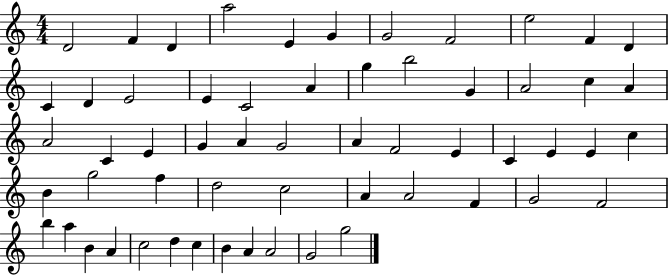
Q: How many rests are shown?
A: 0